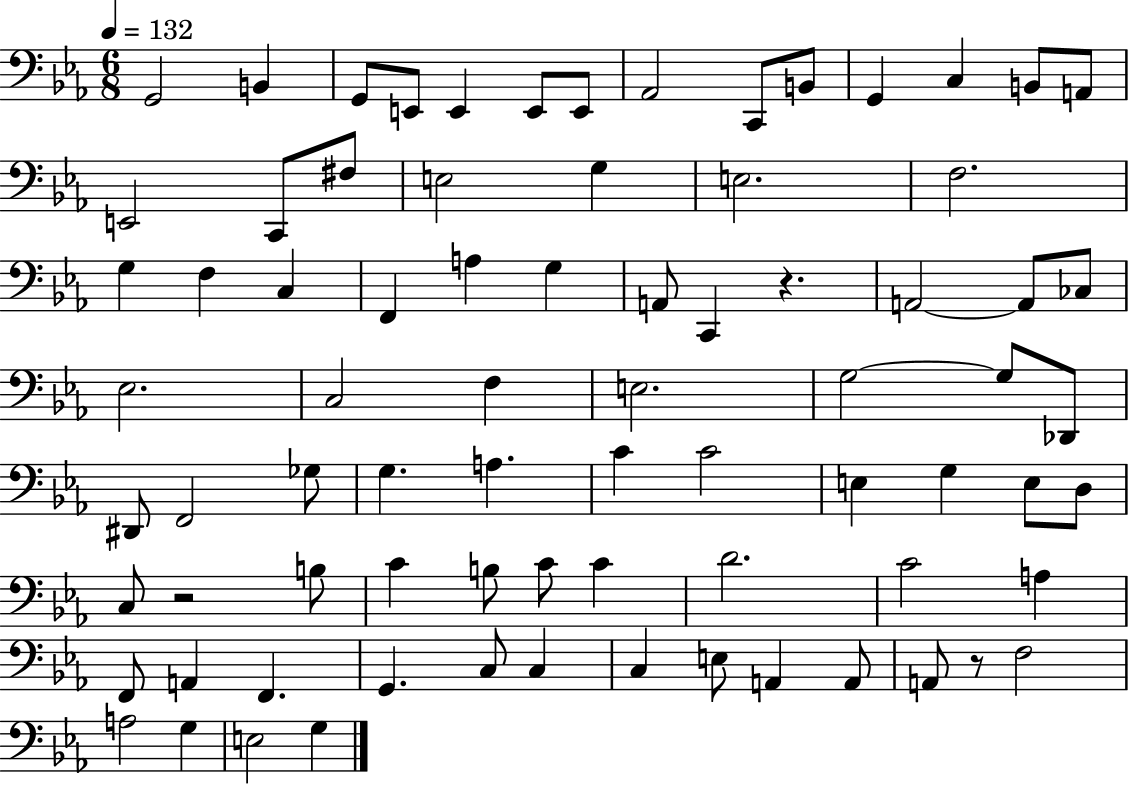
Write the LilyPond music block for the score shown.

{
  \clef bass
  \numericTimeSignature
  \time 6/8
  \key ees \major
  \tempo 4 = 132
  g,2 b,4 | g,8 e,8 e,4 e,8 e,8 | aes,2 c,8 b,8 | g,4 c4 b,8 a,8 | \break e,2 c,8 fis8 | e2 g4 | e2. | f2. | \break g4 f4 c4 | f,4 a4 g4 | a,8 c,4 r4. | a,2~ a,8 ces8 | \break ees2. | c2 f4 | e2. | g2~ g8 des,8 | \break dis,8 f,2 ges8 | g4. a4. | c'4 c'2 | e4 g4 e8 d8 | \break c8 r2 b8 | c'4 b8 c'8 c'4 | d'2. | c'2 a4 | \break f,8 a,4 f,4. | g,4. c8 c4 | c4 e8 a,4 a,8 | a,8 r8 f2 | \break a2 g4 | e2 g4 | \bar "|."
}